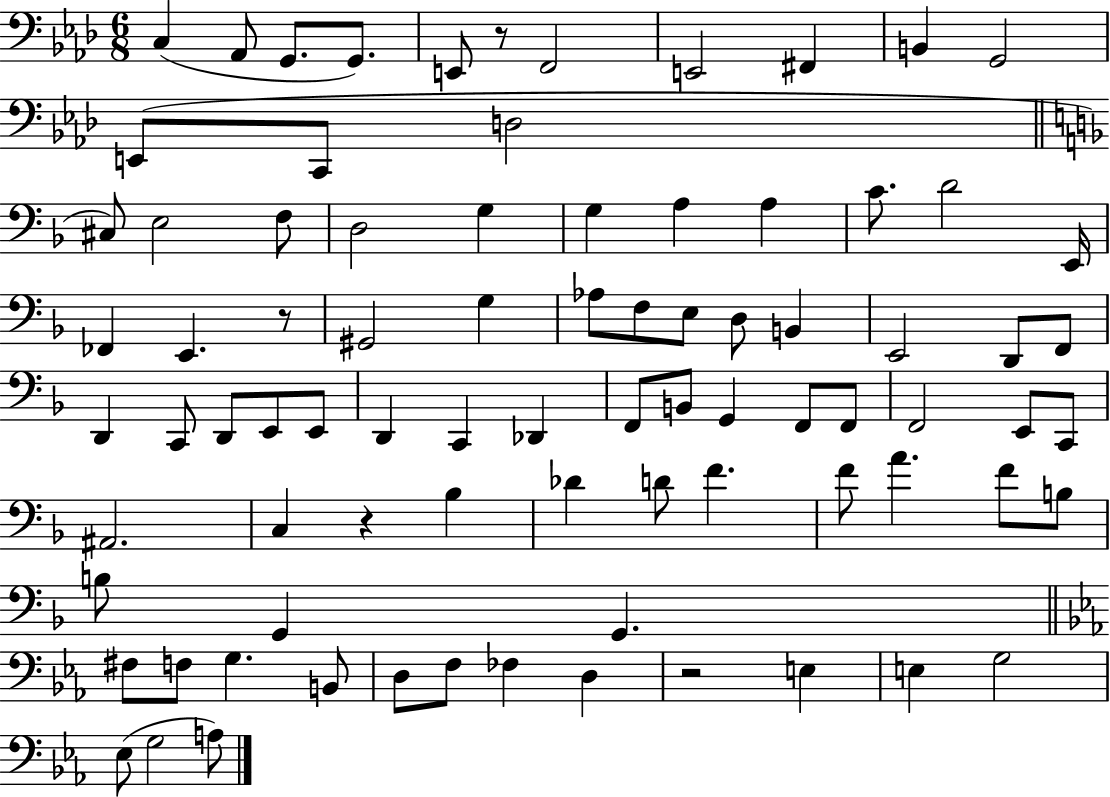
{
  \clef bass
  \numericTimeSignature
  \time 6/8
  \key aes \major
  c4( aes,8 g,8. g,8.) | e,8 r8 f,2 | e,2 fis,4 | b,4 g,2 | \break e,8( c,8 d2 | \bar "||" \break \key f \major cis8) e2 f8 | d2 g4 | g4 a4 a4 | c'8. d'2 e,16 | \break fes,4 e,4. r8 | gis,2 g4 | aes8 f8 e8 d8 b,4 | e,2 d,8 f,8 | \break d,4 c,8 d,8 e,8 e,8 | d,4 c,4 des,4 | f,8 b,8 g,4 f,8 f,8 | f,2 e,8 c,8 | \break ais,2. | c4 r4 bes4 | des'4 d'8 f'4. | f'8 a'4. f'8 b8 | \break b8 g,4 g,4. | \bar "||" \break \key c \minor fis8 f8 g4. b,8 | d8 f8 fes4 d4 | r2 e4 | e4 g2 | \break ees8( g2 a8) | \bar "|."
}